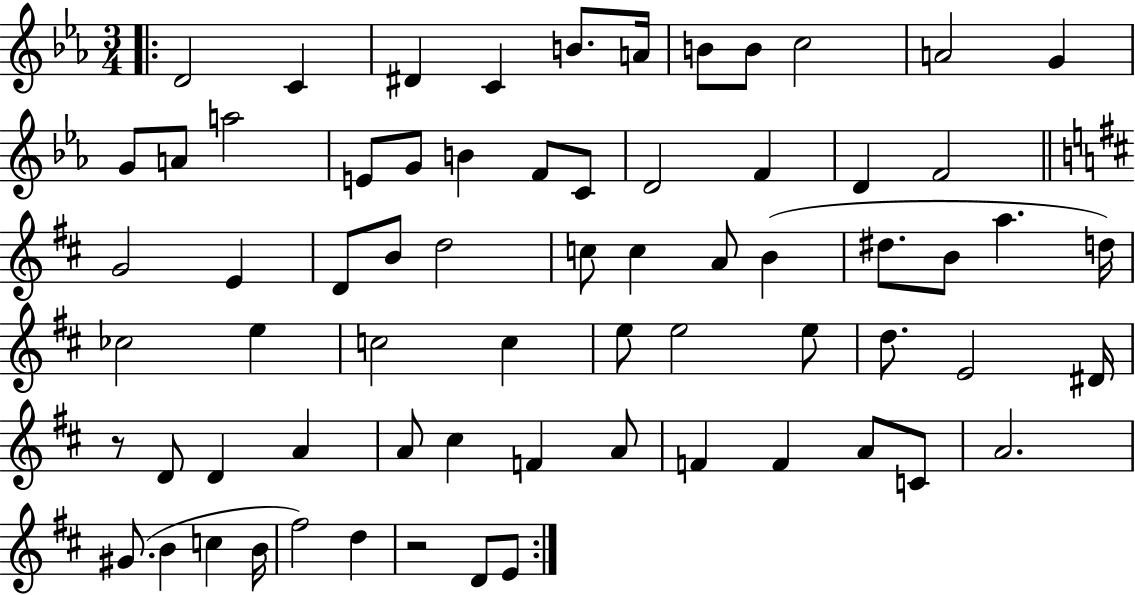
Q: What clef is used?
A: treble